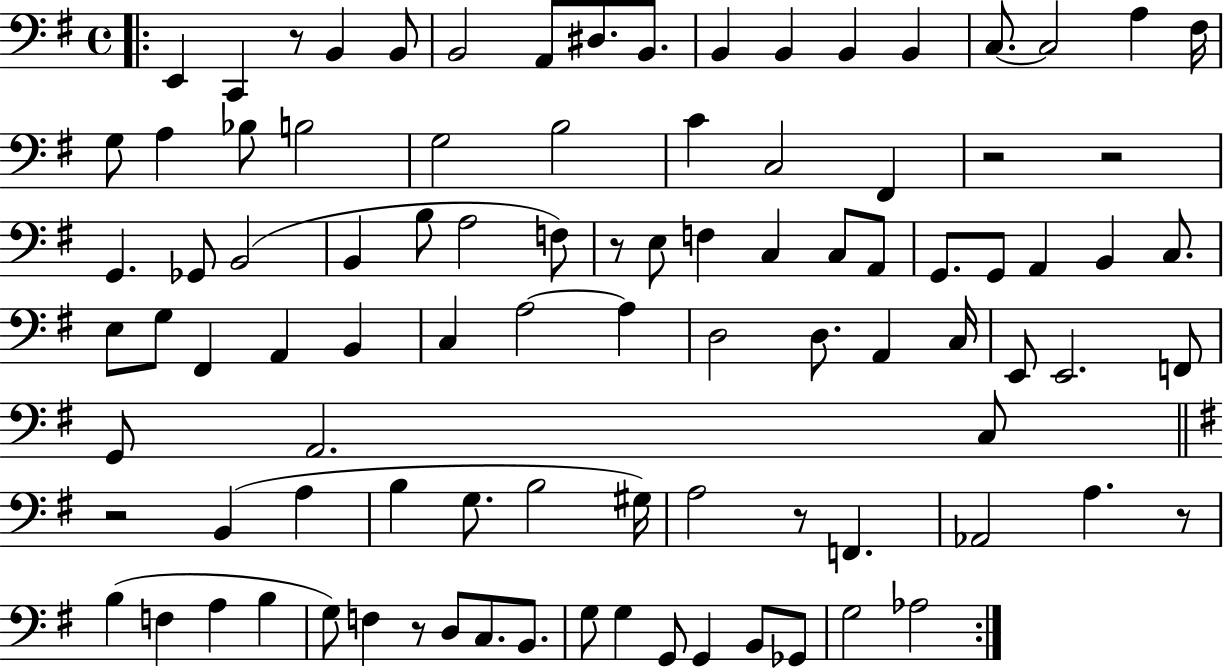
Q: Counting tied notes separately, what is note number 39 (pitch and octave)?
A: G2